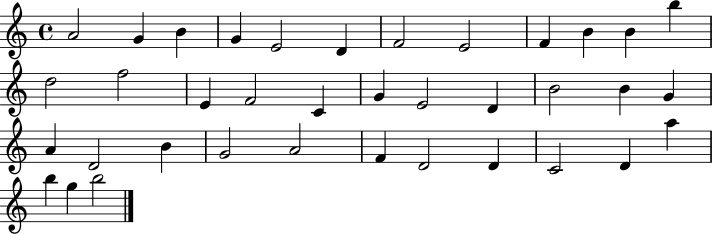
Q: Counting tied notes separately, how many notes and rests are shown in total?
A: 37